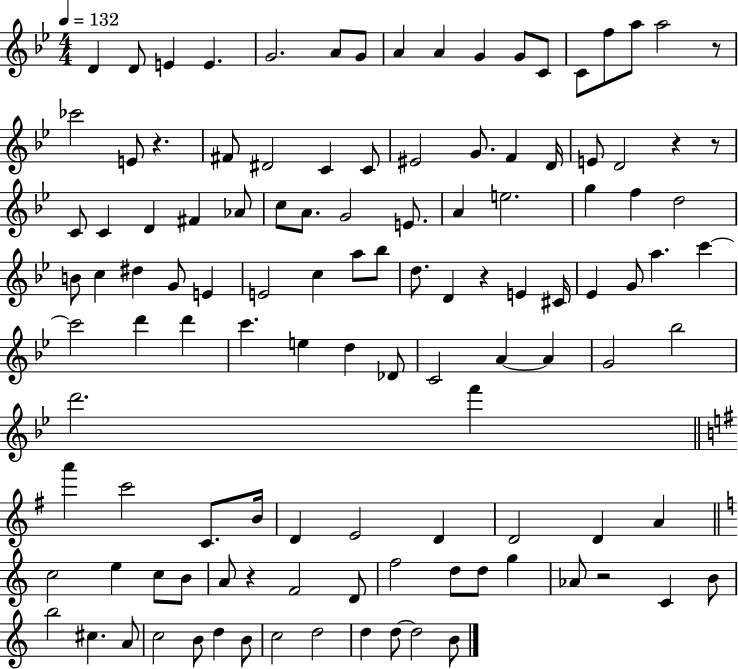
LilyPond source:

{
  \clef treble
  \numericTimeSignature
  \time 4/4
  \key bes \major
  \tempo 4 = 132
  d'4 d'8 e'4 e'4. | g'2. a'8 g'8 | a'4 a'4 g'4 g'8 c'8 | c'8 f''8 a''8 a''2 r8 | \break ces'''2 e'8 r4. | fis'8 dis'2 c'4 c'8 | eis'2 g'8. f'4 d'16 | e'8 d'2 r4 r8 | \break c'8 c'4 d'4 fis'4 aes'8 | c''8 a'8. g'2 e'8. | a'4 e''2. | g''4 f''4 d''2 | \break b'8 c''4 dis''4 g'8 e'4 | e'2 c''4 a''8 bes''8 | d''8. d'4 r4 e'4 cis'16 | ees'4 g'8 a''4. c'''4~ | \break c'''2 d'''4 d'''4 | c'''4. e''4 d''4 des'8 | c'2 a'4~ a'4 | g'2 bes''2 | \break d'''2. f'''4 | \bar "||" \break \key e \minor a'''4 c'''2 c'8. b'16 | d'4 e'2 d'4 | d'2 d'4 a'4 | \bar "||" \break \key a \minor c''2 e''4 c''8 b'8 | a'8 r4 f'2 d'8 | f''2 d''8 d''8 g''4 | aes'8 r2 c'4 b'8 | \break b''2 cis''4. a'8 | c''2 b'8 d''4 b'8 | c''2 d''2 | d''4 d''8~ d''2 b'8 | \break \bar "|."
}